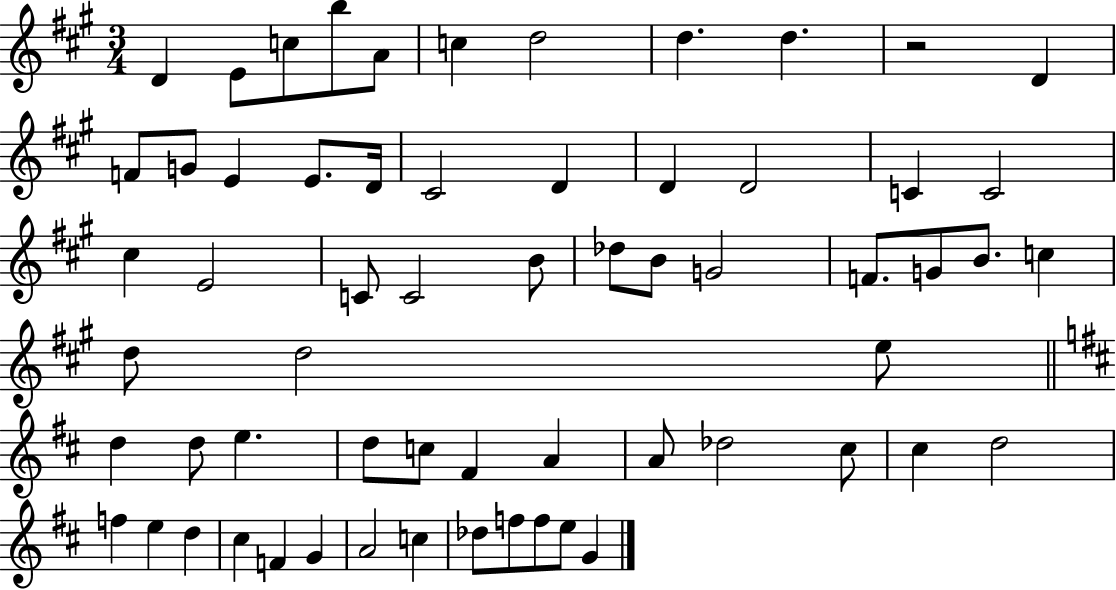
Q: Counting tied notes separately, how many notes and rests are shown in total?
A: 62